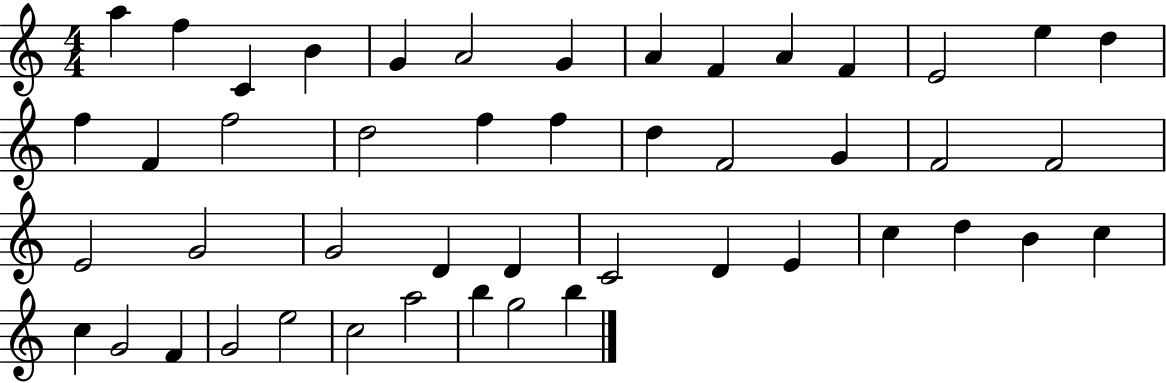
X:1
T:
M:4/4
L:1/8
K:C
a2 f2 C2 B2 | G2 A4 G2 | A2 F2 A2 F2 | E4 e2 d2 |
f2 F2 f4 | d4 f2 f2 | d2 F4 G2 | F4 F4 |
E4 G4 | G4 D2 D2 | C4 D2 E2 | c2 d2 B2 c2 |
c2 G4 F2 | G4 e4 | c4 a4 | b2 g4 b2 |]